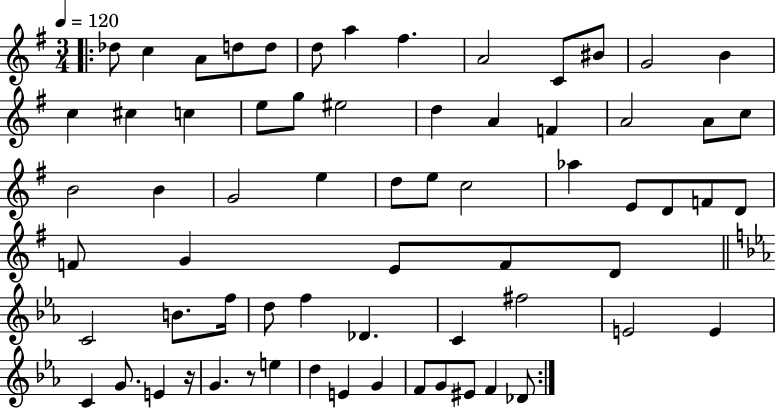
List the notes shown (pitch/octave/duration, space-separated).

Db5/e C5/q A4/e D5/e D5/e D5/e A5/q F#5/q. A4/h C4/e B#4/e G4/h B4/q C5/q C#5/q C5/q E5/e G5/e E#5/h D5/q A4/q F4/q A4/h A4/e C5/e B4/h B4/q G4/h E5/q D5/e E5/e C5/h Ab5/q E4/e D4/e F4/e D4/e F4/e G4/q E4/e F4/e D4/e C4/h B4/e. F5/s D5/e F5/q Db4/q. C4/q F#5/h E4/h E4/q C4/q G4/e. E4/q R/s G4/q. R/e E5/q D5/q E4/q G4/q F4/e G4/e E#4/e F4/q Db4/e